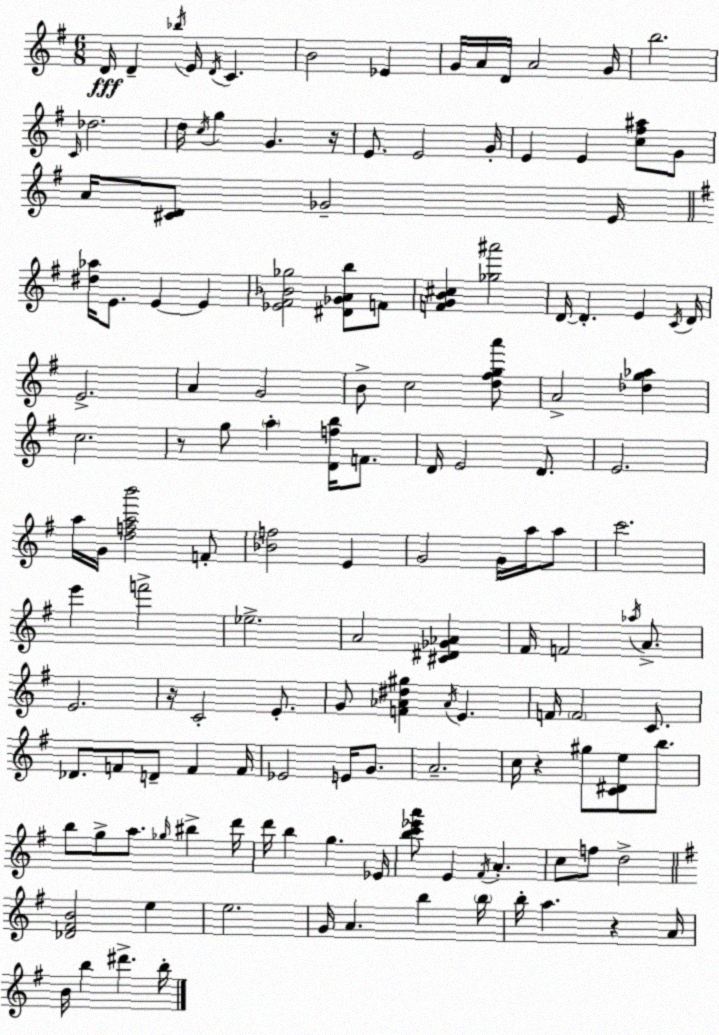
X:1
T:
M:6/8
L:1/8
K:Em
!fff!D/2 !tenuto!D2 {/_b/2} E/2 {/D/2} C3 | B4 _E2 | G/2 A/2 D/2 A4 G/2 | b6 |
{C/2} _d6 | d/2 {/c/2} g2 G3 z/2 | E3/2 E4 .G/2 | E2 E2 [cf^a] G |
A/2 [^CD] !tenuto!_G4 E/2 ||
K:Em
[^d_a]/2 E3/2 E2- E2 | [_EF_B_g]4 [^D_GA=b] =F | [=FGB^c]2 [_g^a']4 | D/2- .D3 E2 {/C/2} D/2 |
!accent!E6 | A2 G4 | !accent!B c4 [dfga'] | !accent!A4 [_dg_a]2 |
c6 | z g .a2 [D=fb]/2 =F3/2 | D/2 E4 D3/2 | E6 |
a/2 G/2 [d=fab']4 .=F | [_B=f]4 E2 | G4 G/2 a/2 a | c'6 |
e'2 !accent!=f'4 | !accent!_e6 | A4 [^C^D_G_A]2 | F/2 =F4 {/_a/2} !accent!=A3/2 |
E6 | z/2 .C4 .E3/2 | G [=F_A^d^g]2 {/_A/2} E3 | =F/2 =F4 C3/2 |
_D3/2 =F !tenuto!=D =F2 =F/2 | _E4 =E/2 G3/2 | !tenuto!A6 | c/2 z2 ^g [C^De] b3/2 |
b !accent!g a3/2 {_g/2} !accent!^b2 d'/2 | d'/2 b2 g3 _E/2 | [bc'_e'a'] =E2 {/F/2} .A3 | c =f !accent!d4 ||
K:Em
[_DFB]4 e2 | e6 | G/2 A3 b2 b/2 | .b/2 a3 z2 A/2 |
B/2 b2 !accent!^d'3 .b/2 |]